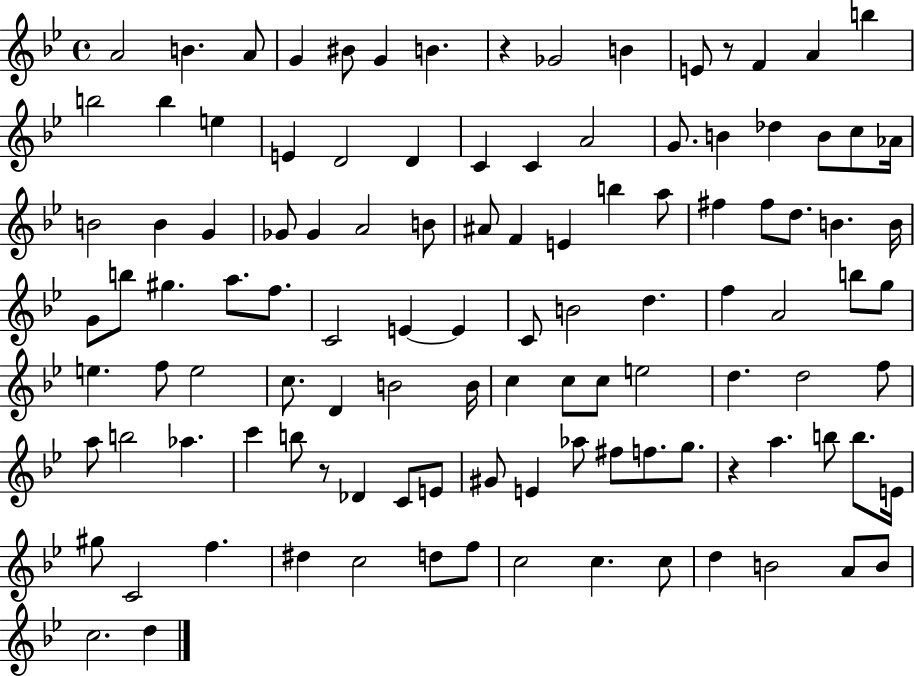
A4/h B4/q. A4/e G4/q B#4/e G4/q B4/q. R/q Gb4/h B4/q E4/e R/e F4/q A4/q B5/q B5/h B5/q E5/q E4/q D4/h D4/q C4/q C4/q A4/h G4/e. B4/q Db5/q B4/e C5/e Ab4/s B4/h B4/q G4/q Gb4/e Gb4/q A4/h B4/e A#4/e F4/q E4/q B5/q A5/e F#5/q F#5/e D5/e. B4/q. B4/s G4/e B5/e G#5/q. A5/e. F5/e. C4/h E4/q E4/q C4/e B4/h D5/q. F5/q A4/h B5/e G5/e E5/q. F5/e E5/h C5/e. D4/q B4/h B4/s C5/q C5/e C5/e E5/h D5/q. D5/h F5/e A5/e B5/h Ab5/q. C6/q B5/e R/e Db4/q C4/e E4/e G#4/e E4/q Ab5/e F#5/e F5/e. G5/e. R/q A5/q. B5/e B5/e. E4/s G#5/e C4/h F5/q. D#5/q C5/h D5/e F5/e C5/h C5/q. C5/e D5/q B4/h A4/e B4/e C5/h. D5/q